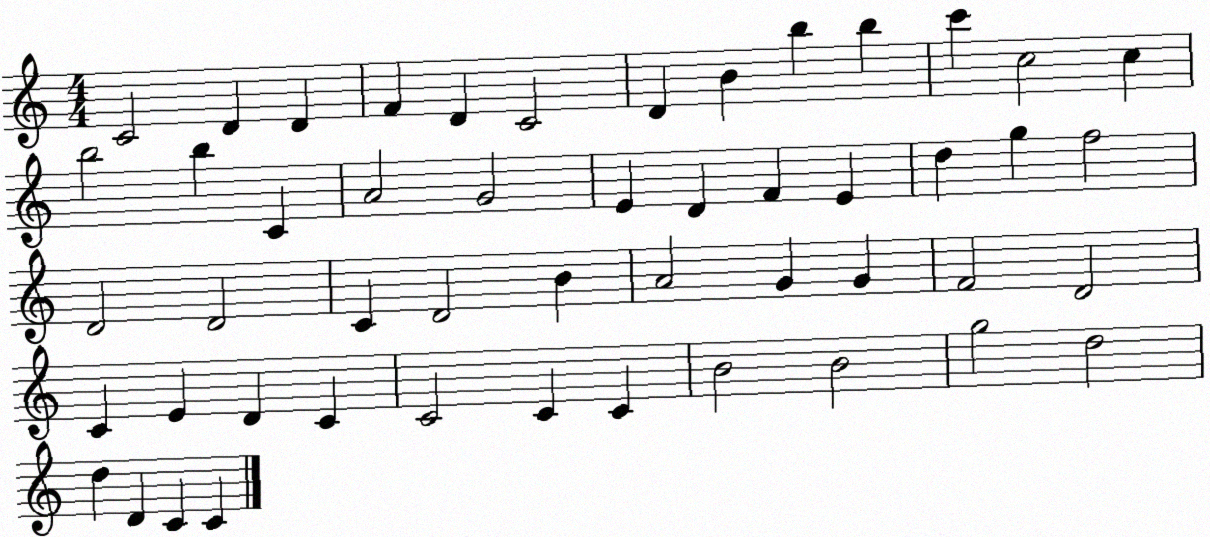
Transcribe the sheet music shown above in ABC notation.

X:1
T:
M:4/4
L:1/8
K:C
C4 D2 D2 | F2 D2 C4 | D2 B2 b2 b2 | c'2 c4 c2 |
b4 b2 C2 | A4 G4 | E2 D2 F2 E2 | d2 g2 f4 |
D4 D4 | C2 D4 B2 | A4 G2 G2 | F4 D4 |
C2 E2 D2 C2 | C4 C2 C2 | B4 B4 | g4 d4 |
d2 D2 C2 C2 |]